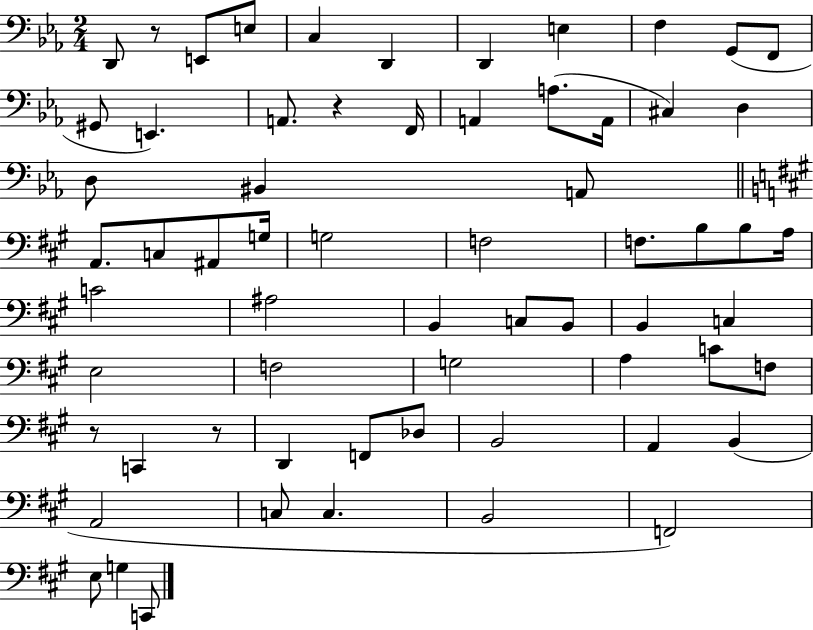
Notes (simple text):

D2/e R/e E2/e E3/e C3/q D2/q D2/q E3/q F3/q G2/e F2/e G#2/e E2/q. A2/e. R/q F2/s A2/q A3/e. A2/s C#3/q D3/q D3/e B#2/q A2/e A2/e. C3/e A#2/e G3/s G3/h F3/h F3/e. B3/e B3/e A3/s C4/h A#3/h B2/q C3/e B2/e B2/q C3/q E3/h F3/h G3/h A3/q C4/e F3/e R/e C2/q R/e D2/q F2/e Db3/e B2/h A2/q B2/q A2/h C3/e C3/q. B2/h F2/h E3/e G3/q C2/e